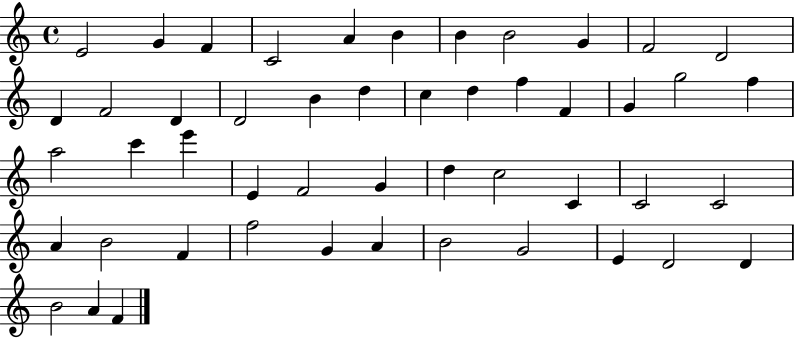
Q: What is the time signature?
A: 4/4